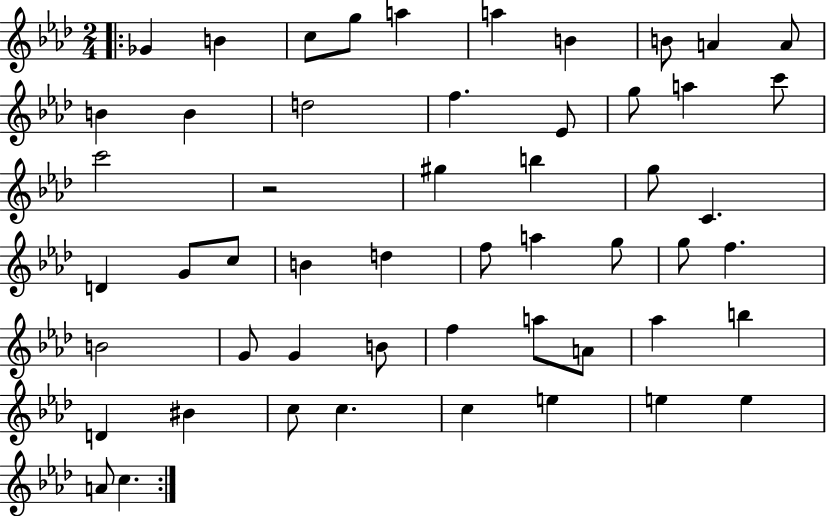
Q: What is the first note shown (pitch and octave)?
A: Gb4